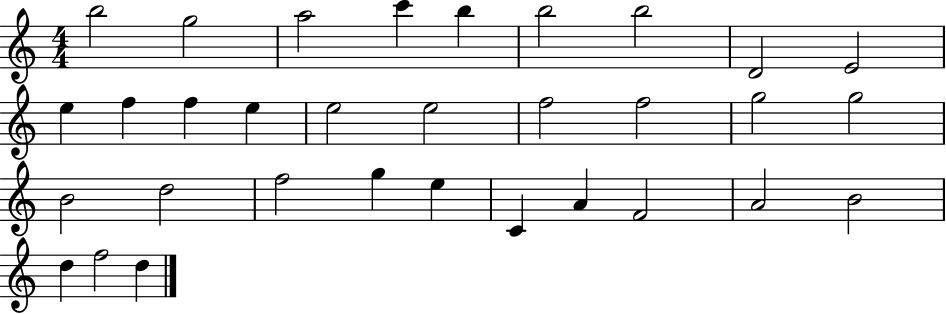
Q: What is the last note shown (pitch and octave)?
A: D5